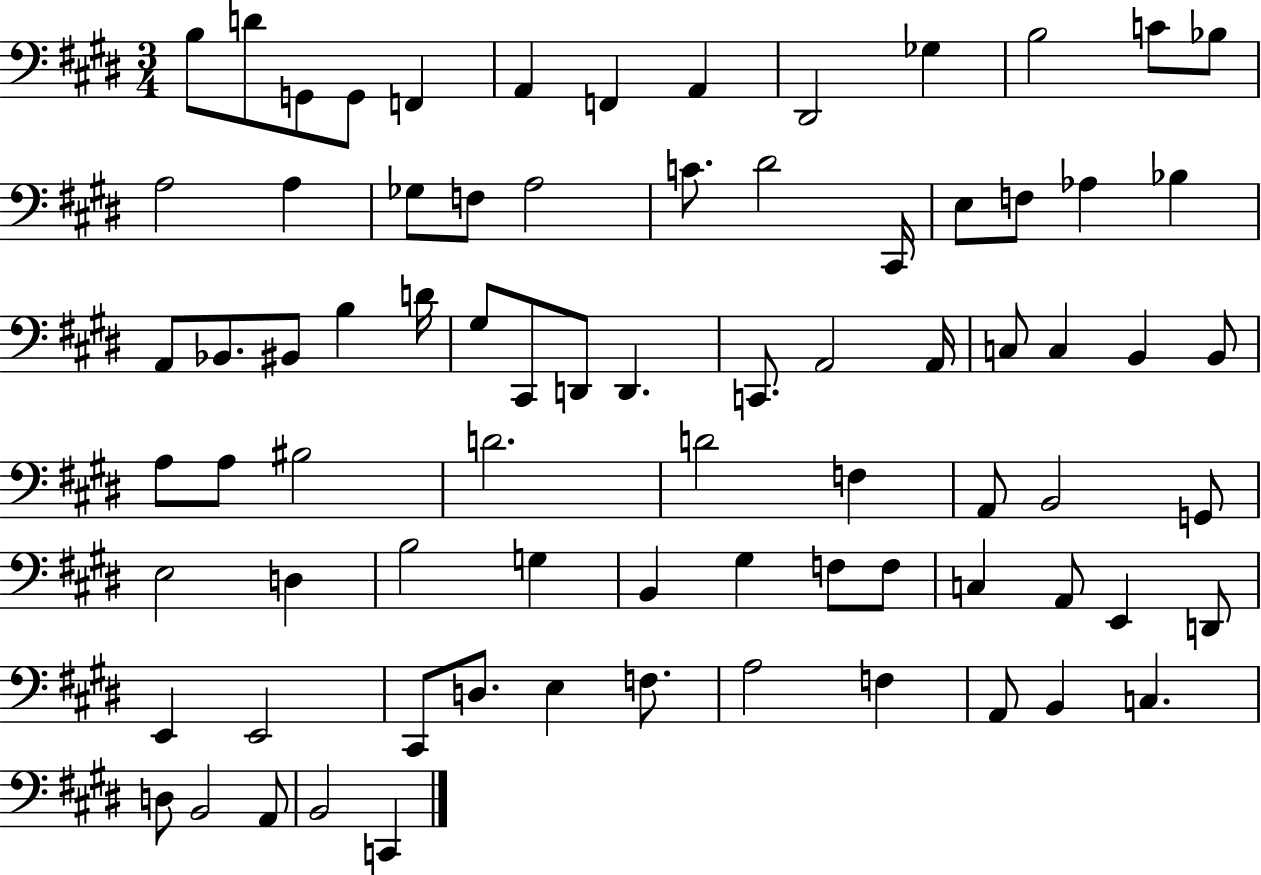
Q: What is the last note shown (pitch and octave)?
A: C2